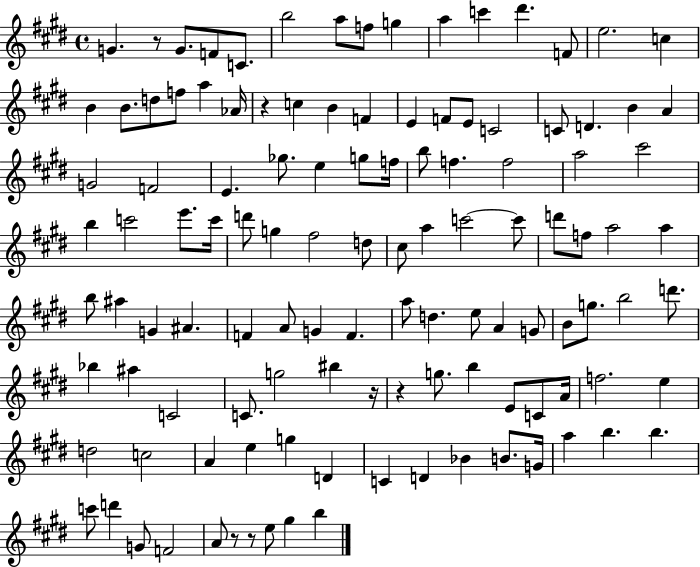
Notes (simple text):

G4/q. R/e G4/e. F4/e C4/e. B5/h A5/e F5/e G5/q A5/q C6/q D#6/q. F4/e E5/h. C5/q B4/q B4/e. D5/e F5/e A5/q Ab4/s R/q C5/q B4/q F4/q E4/q F4/e E4/e C4/h C4/e D4/q. B4/q A4/q G4/h F4/h E4/q. Gb5/e. E5/q G5/e F5/s B5/e F5/q. F5/h A5/h C#6/h B5/q C6/h E6/e. C6/s D6/e G5/q F#5/h D5/e C#5/e A5/q C6/h C6/e D6/e F5/e A5/h A5/q B5/e A#5/q G4/q A#4/q. F4/q A4/e G4/q F4/q. A5/e D5/q. E5/e A4/q G4/e B4/e G5/e. B5/h D6/e. Bb5/q A#5/q C4/h C4/e. G5/h B#5/q R/s R/q G5/e. B5/q E4/e C4/e A4/s F5/h. E5/q D5/h C5/h A4/q E5/q G5/q D4/q C4/q D4/q Bb4/q B4/e. G4/s A5/q B5/q. B5/q. C6/e D6/q G4/e F4/h A4/e R/e R/e E5/e G#5/q B5/q